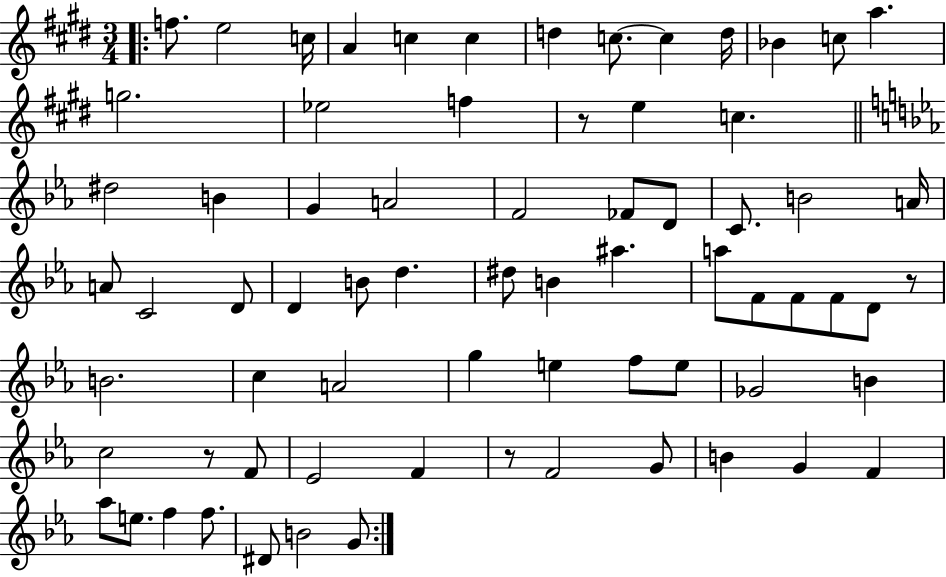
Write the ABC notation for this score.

X:1
T:
M:3/4
L:1/8
K:E
|: =f3/2 e4 =c/2 | A2 =c2 =c2 | =d2 =c3/2- =c2 =d/2 | _B2 =c a3 |
=g6 | _e4 =f2 | z e2 =c3 ||
K:Cm
^d4 =B2 | G2 =A4 | F4 _F D | C3/2 =B4 =A/2 |
=A C4 D | D2 =B d3 | ^d =B2 ^a3 | =a F F F D z |
=B6 | c2 =A4 | g2 =e2 f =e | _G4 =B2 |
c4 z F | E4 F2 | z F4 G | =B2 G2 F2 |
a =e3/2 f2 f3/2 | ^D =B4 G :|